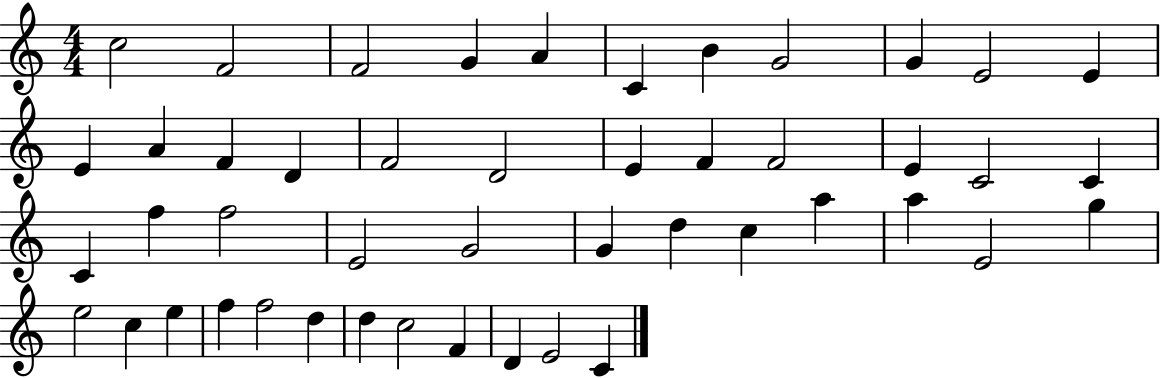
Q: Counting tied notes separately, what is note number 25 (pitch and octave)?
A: F5